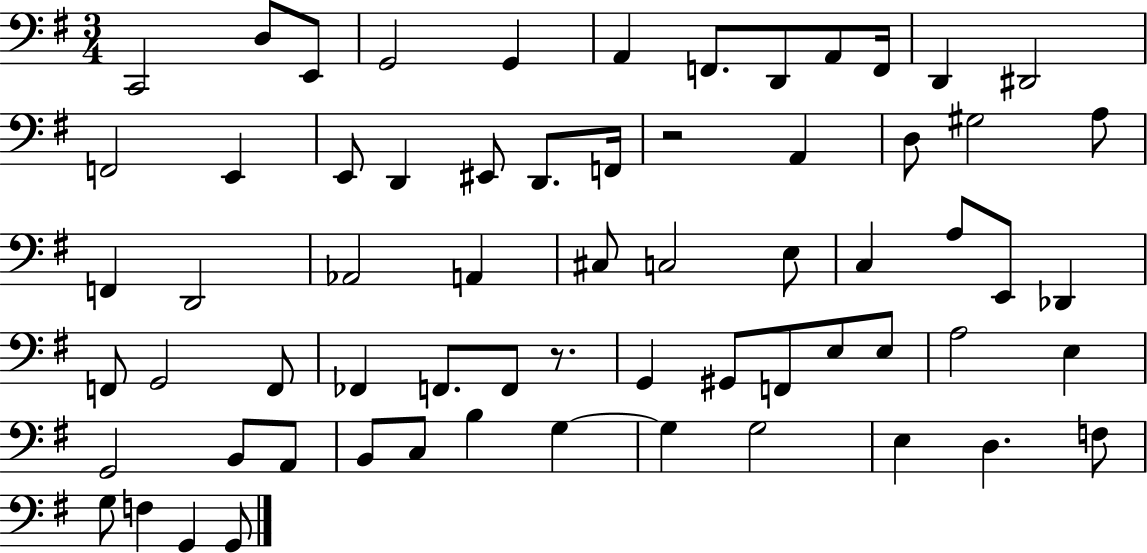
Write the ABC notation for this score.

X:1
T:
M:3/4
L:1/8
K:G clef=bass
C,,4 D, E,, | G,,4 G,,2 | A,,2 =F,,3/2 D,, A,, =F,,/2 | D,,2 ^D,,4 |
=F,,4 E,,2 | E,, D,,2 ^E,, D,,3/2 =F,,/2 | z4 A,,2 | D, ^G,4 A, |
=F,,2 D,,4 | _A,,4 =A,,2 | ^C, =C,4 E, | C,2 A, E,, _D,,2 |
=F,, G,,4 =F,, | _F,,2 =F,,3/2 =F,, z3/2 | G,,2 ^G,, =F,, E, E, | A,4 E,2 |
G,,4 B,, A,, | B,, C, B,2 G,2- | G,2 G,4 | E,2 D,3 =F, |
G, =F,2 G,,2 G,, |]